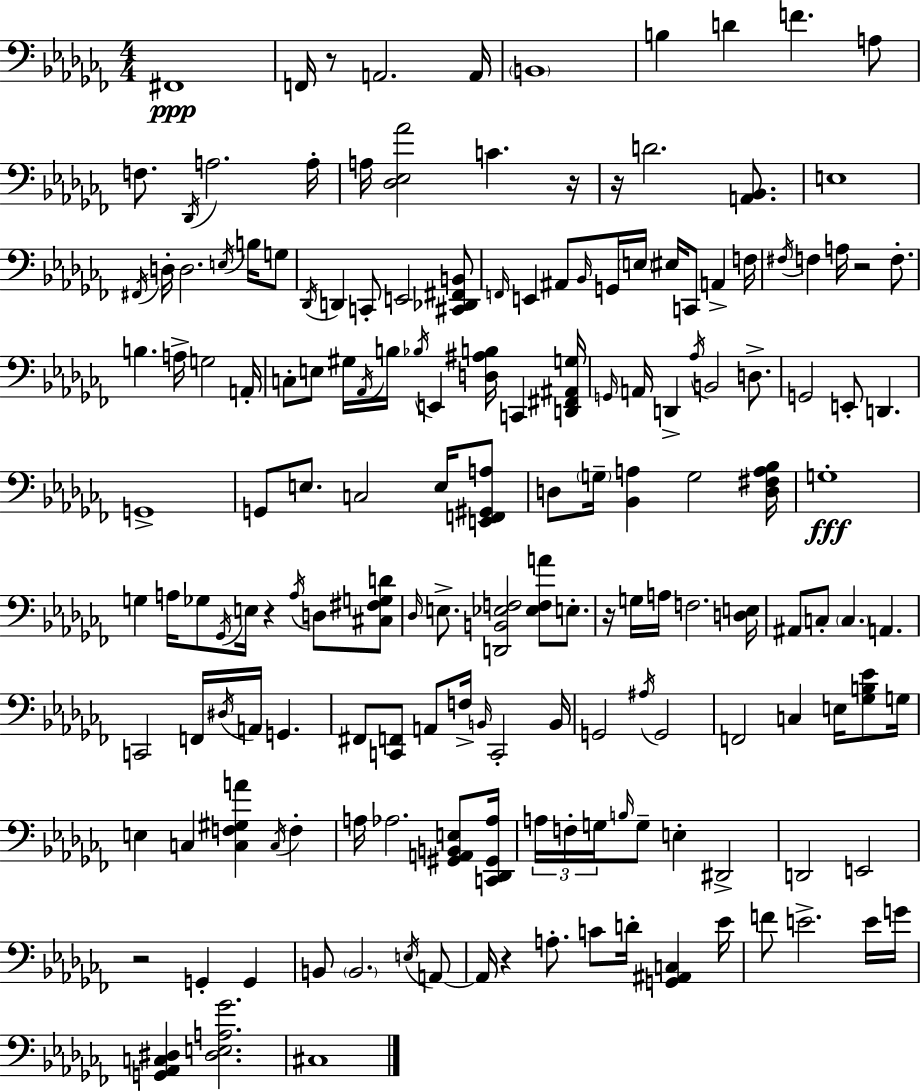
X:1
T:
M:4/4
L:1/8
K:Abm clef=bass
!ppp!^F,,8 | =F,,/2 z =A,,6 =A,,/2 | =B,,8 | =B,2 =D2 =F3 =A, |
=F,3/2 {/D,,/2} =A,6 .=A,/2 | =A,/2 [D,E,_A]4 =C3 z/2 | z/2 =D6 [=A,,B,,]3/2 | =E,8 |
{/^F,,/2} .=D,/2 =D,6 {/=E,/2} =B,/2 =G, | {/D,,/2} =D,,2 .=C,, =E,,4 [^C,,_D,,^F,,=B,,] | {=F,,/2} =E,,2 ^A,, {B,,/2} =G,,/2 =E,/2 ^E,/2 =C,, !accent!=A,,2 =F,/2 | {/^F,/2} =F,2 =A,/2 z4 .=F,3/2 |
=B,3 !accent!=A,/2 =G,4 .=A,,/2 | .=C, =E, ^G,/2 {/A,,/2} =B,/2 {/_B,/2} =E,,2 [=D,^A,=B,]/2 =C,,2 [=D,,^F,,^A,,=G,]/2 | {=G,,/2} =A,,/2 !accent!=D,,2 {/_A,/2} =B,,4 !accent!=D,3/2 | =G,,4 .=E,, =D,,3 |
!accent!=G,,8 | =G,, =E,3/2 =C,4 =E,/2 [=E,,=F,,^G,,=A,] | =D, !tenuto!=G,/2 [B,,=A,]2 =G,4 [=D,^F,=A,B,]/2 | !fff!.=G,8 |
=G,2 =A,/2 _G, {/_G,,/2} =E,/2 z2 {/=A,/2} =D, [^C,^F,=G,=D] | {D,/2} !accent!=E,3/2 [=D,,=B,,_E,=F,]4 [_E,=F,=A] .=E,3/2 | z/2 =G,/2 =A,/2 =F,6 [=D,=E,]/2 | ^A,, .=C, =C,3 =A,,3 |
=C,,4 =F,,/2 {/^D,/2} =A,,/2 =G,,3 | ^F,, [=C,,=F,,] =A,, !accent!=F,/2 {=B,,/2} .=C,,4 =B,,/2 | =G,,4 {/^A,/2} =G,,4 | =F,,4 =C,2 =E,/2 [G,=B,_E] =G,/2 |
=E,2 =C,2 [=C,=F,^G,=A]2 {/=C,/2} .=F,2 | =A,/2 _A,6 [^G,,=A,,=B,,=E,] [=C,,D,,^G,,_A,]/2 | (3=A,/2 .=F,/2 =G,/2 {=B,/2} !tenuto!=G, .=E,2 !accent!^D,,4 | =D,,4 =E,,4 |
z4 .=G,,2 =G,,2 | =B,, =B,,6 {/=E,/2} =A,,- | =A,,/2 z2 .=A,3/2 =C .=D/2 [=G,,^A,,=C,]2 E/2 | =F !accent!=E6 =E/2 =G/2 |
[=G,,A,,=C,^D,]2 [^D,=E,=A,_G]6 | ^C,8 |]